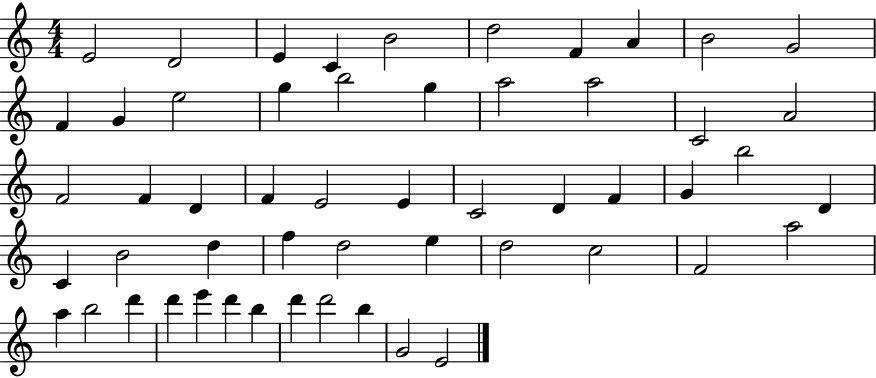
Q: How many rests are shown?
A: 0